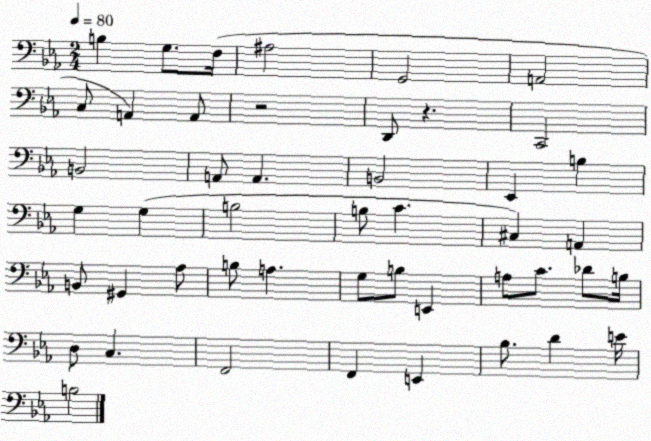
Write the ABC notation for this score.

X:1
T:
M:2/4
L:1/8
Q:1/4=80
K:Eb clef=bass
=B,2 G,3/2 (F,/2 | ^A,4 | G,,4 | =A,,4 |
C, =A,,2) =A,, | z4 | D,, z3 | C,,4 |
=B,,4 | =A,, =A,,3 | =B,,4 | E,,2 =B,2 |
G,2 (G,2 | =B,4 | =B, C3 | ^C,2) =A,,2 |
=B,, ^G,,2 A, | =B, =A,3 | G, =B, =E,,2 | =A, C3/2 _D =B,/2 |
D, C,3 | F,,4 | F,,2 =E,,2 | B,3/2 D2 =E/2 |
=B,4 |]